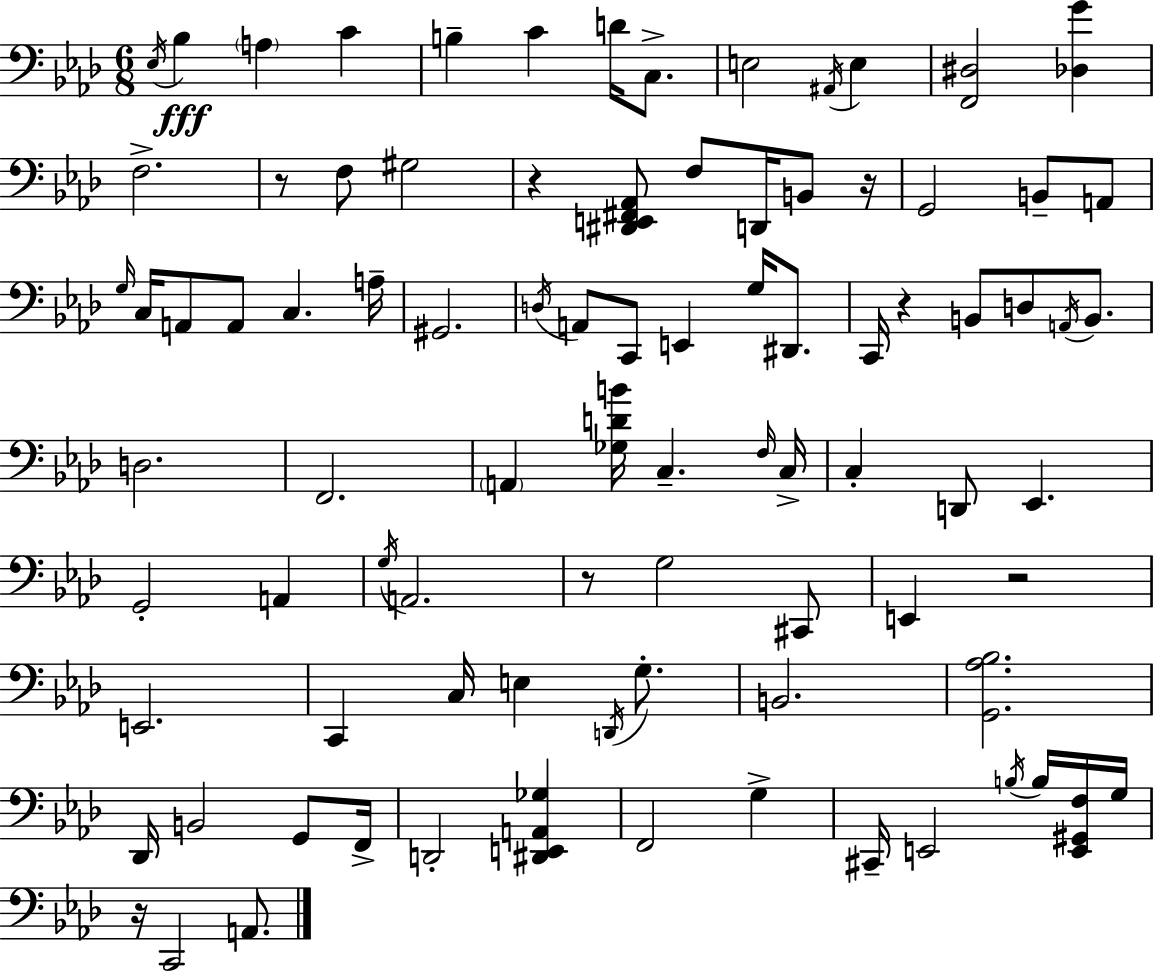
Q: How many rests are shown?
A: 7